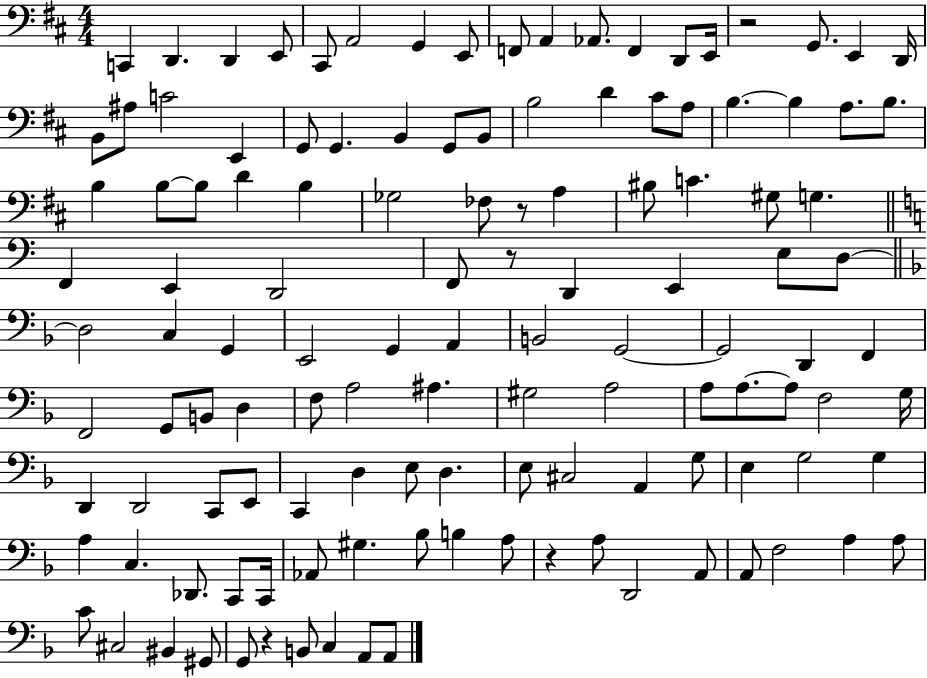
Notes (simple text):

C2/q D2/q. D2/q E2/e C#2/e A2/h G2/q E2/e F2/e A2/q Ab2/e. F2/q D2/e E2/s R/h G2/e. E2/q D2/s B2/e A#3/e C4/h E2/q G2/e G2/q. B2/q G2/e B2/e B3/h D4/q C#4/e A3/e B3/q. B3/q A3/e. B3/e. B3/q B3/e B3/e D4/q B3/q Gb3/h Fb3/e R/e A3/q B#3/e C4/q. G#3/e G3/q. F2/q E2/q D2/h F2/e R/e D2/q E2/q E3/e D3/e D3/h C3/q G2/q E2/h G2/q A2/q B2/h G2/h G2/h D2/q F2/q F2/h G2/e B2/e D3/q F3/e A3/h A#3/q. G#3/h A3/h A3/e A3/e. A3/e F3/h G3/s D2/q D2/h C2/e E2/e C2/q D3/q E3/e D3/q. E3/e C#3/h A2/q G3/e E3/q G3/h G3/q A3/q C3/q. Db2/e. C2/e C2/s Ab2/e G#3/q. Bb3/e B3/q A3/e R/q A3/e D2/h A2/e A2/e F3/h A3/q A3/e C4/e C#3/h B#2/q G#2/e G2/e R/q B2/e C3/q A2/e A2/e